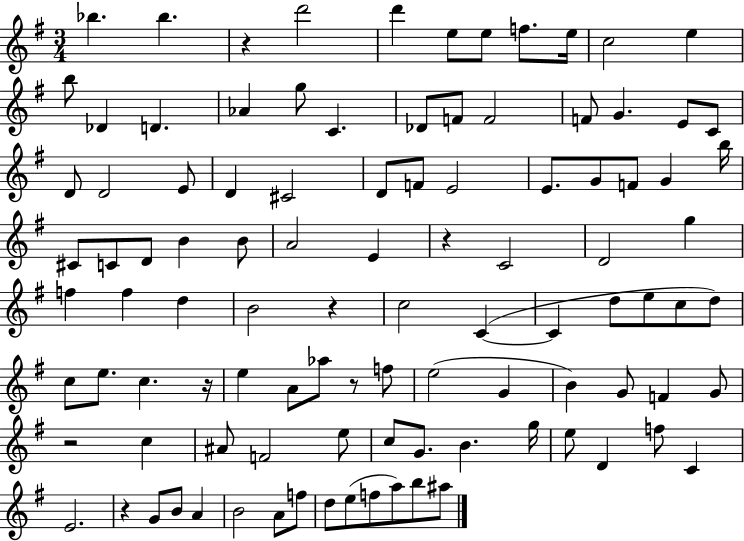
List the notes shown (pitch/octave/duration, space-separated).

Bb5/q. Bb5/q. R/q D6/h D6/q E5/e E5/e F5/e. E5/s C5/h E5/q B5/e Db4/q D4/q. Ab4/q G5/e C4/q. Db4/e F4/e F4/h F4/e G4/q. E4/e C4/e D4/e D4/h E4/e D4/q C#4/h D4/e F4/e E4/h E4/e. G4/e F4/e G4/q B5/s C#4/e C4/e D4/e B4/q B4/e A4/h E4/q R/q C4/h D4/h G5/q F5/q F5/q D5/q B4/h R/q C5/h C4/q C4/q D5/e E5/e C5/e D5/e C5/e E5/e. C5/q. R/s E5/q A4/e Ab5/e R/e F5/e E5/h G4/q B4/q G4/e F4/q G4/e R/h C5/q A#4/e F4/h E5/e C5/e G4/e. B4/q. G5/s E5/e D4/q F5/e C4/q E4/h. R/q G4/e B4/e A4/q B4/h A4/e F5/e D5/e E5/e F5/e A5/e B5/e A#5/e